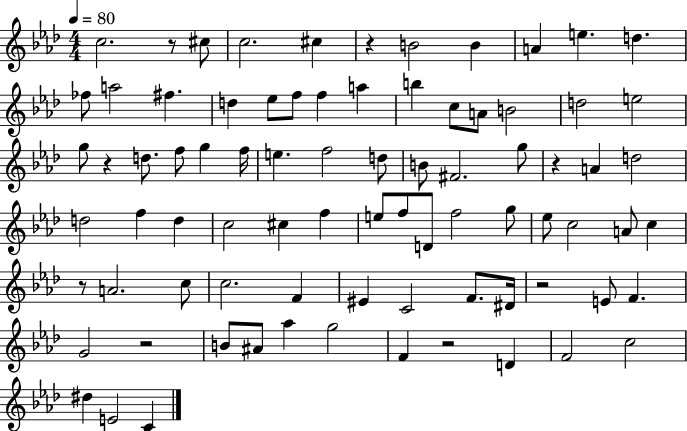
{
  \clef treble
  \numericTimeSignature
  \time 4/4
  \key aes \major
  \tempo 4 = 80
  c''2. r8 cis''8 | c''2. cis''4 | r4 b'2 b'4 | a'4 e''4. d''4. | \break fes''8 a''2 fis''4. | d''4 ees''8 f''8 f''4 a''4 | b''4 c''8 a'8 b'2 | d''2 e''2 | \break g''8 r4 d''8. f''8 g''4 f''16 | e''4. f''2 d''8 | b'8 fis'2. g''8 | r4 a'4 d''2 | \break d''2 f''4 d''4 | c''2 cis''4 f''4 | e''8 f''8 d'8 f''2 g''8 | ees''8 c''2 a'8 c''4 | \break r8 a'2. c''8 | c''2. f'4 | eis'4 c'2 f'8. dis'16 | r2 e'8 f'4. | \break g'2 r2 | b'8 ais'8 aes''4 g''2 | f'4 r2 d'4 | f'2 c''2 | \break dis''4 e'2 c'4 | \bar "|."
}